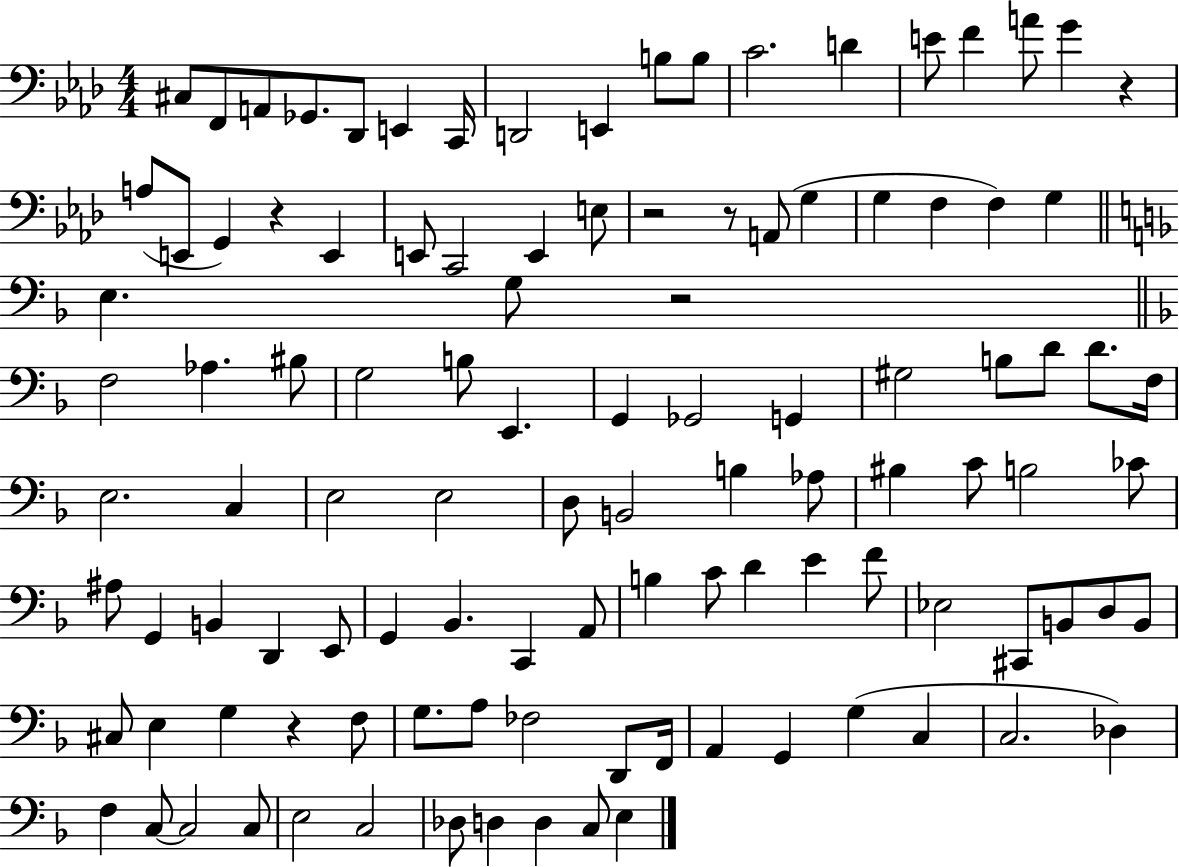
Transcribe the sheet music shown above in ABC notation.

X:1
T:
M:4/4
L:1/8
K:Ab clef=bass
^C, F,, =A,, _G,,3/2 D,, =E,,2 =C,,/2 | =D,,4 =E,,2 =B, =B, | C6 =D2 | =E F2 =A G2 z2 |
(=A, =E,, G,,2) z2 =E,,2 | =E,, C,,4 =E,,2 =E, | z4 z (=A,, G,2 | G,2 F,2 F,2) G,2 ||
K:Dm clef=bass
E,3 G, z4 ||
K:F clef=bass
F,4 _A,3 ^B, | G,4 =B, E,,3 | G,,2 _G,,4 =G,,2 | ^G,4 =B, D D3/2 F,/2 |
E,6 C,2 | E,4 E,4 | D, =B,,4 =B,2 _A, | ^B,2 C =B,4 _C |
^A, G,,2 =B,,2 D,,2 E,, | G,,2 B,,3 C,,2 A,, | =B,2 C D2 E2 F | _E,4 ^C,, =B,, D, =B,, |
^C, E,2 G,2 z2 F, | G,3/2 A, _F,4 D,, =F,,/2 | A,,2 G,,2 (G,2 C,2 | C,6 _D,2) |
F,2 C,- C,4 C, | E,4 C,4 | _D, =D,2 =D,2 C, E,2 |]